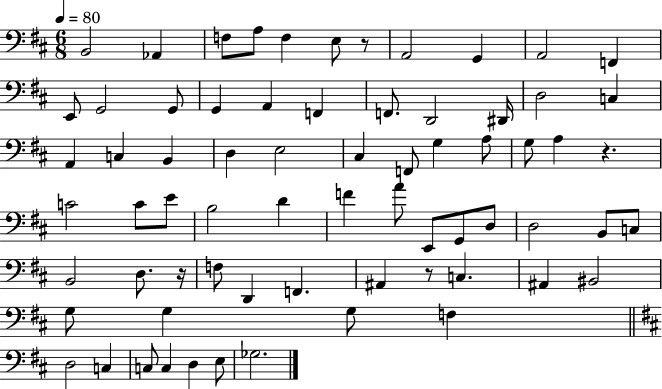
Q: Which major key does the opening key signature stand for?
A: D major